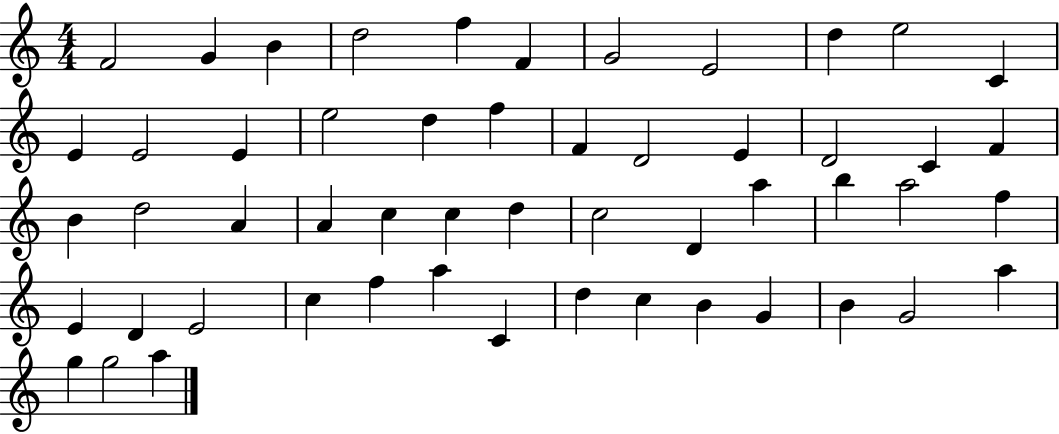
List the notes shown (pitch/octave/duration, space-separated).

F4/h G4/q B4/q D5/h F5/q F4/q G4/h E4/h D5/q E5/h C4/q E4/q E4/h E4/q E5/h D5/q F5/q F4/q D4/h E4/q D4/h C4/q F4/q B4/q D5/h A4/q A4/q C5/q C5/q D5/q C5/h D4/q A5/q B5/q A5/h F5/q E4/q D4/q E4/h C5/q F5/q A5/q C4/q D5/q C5/q B4/q G4/q B4/q G4/h A5/q G5/q G5/h A5/q